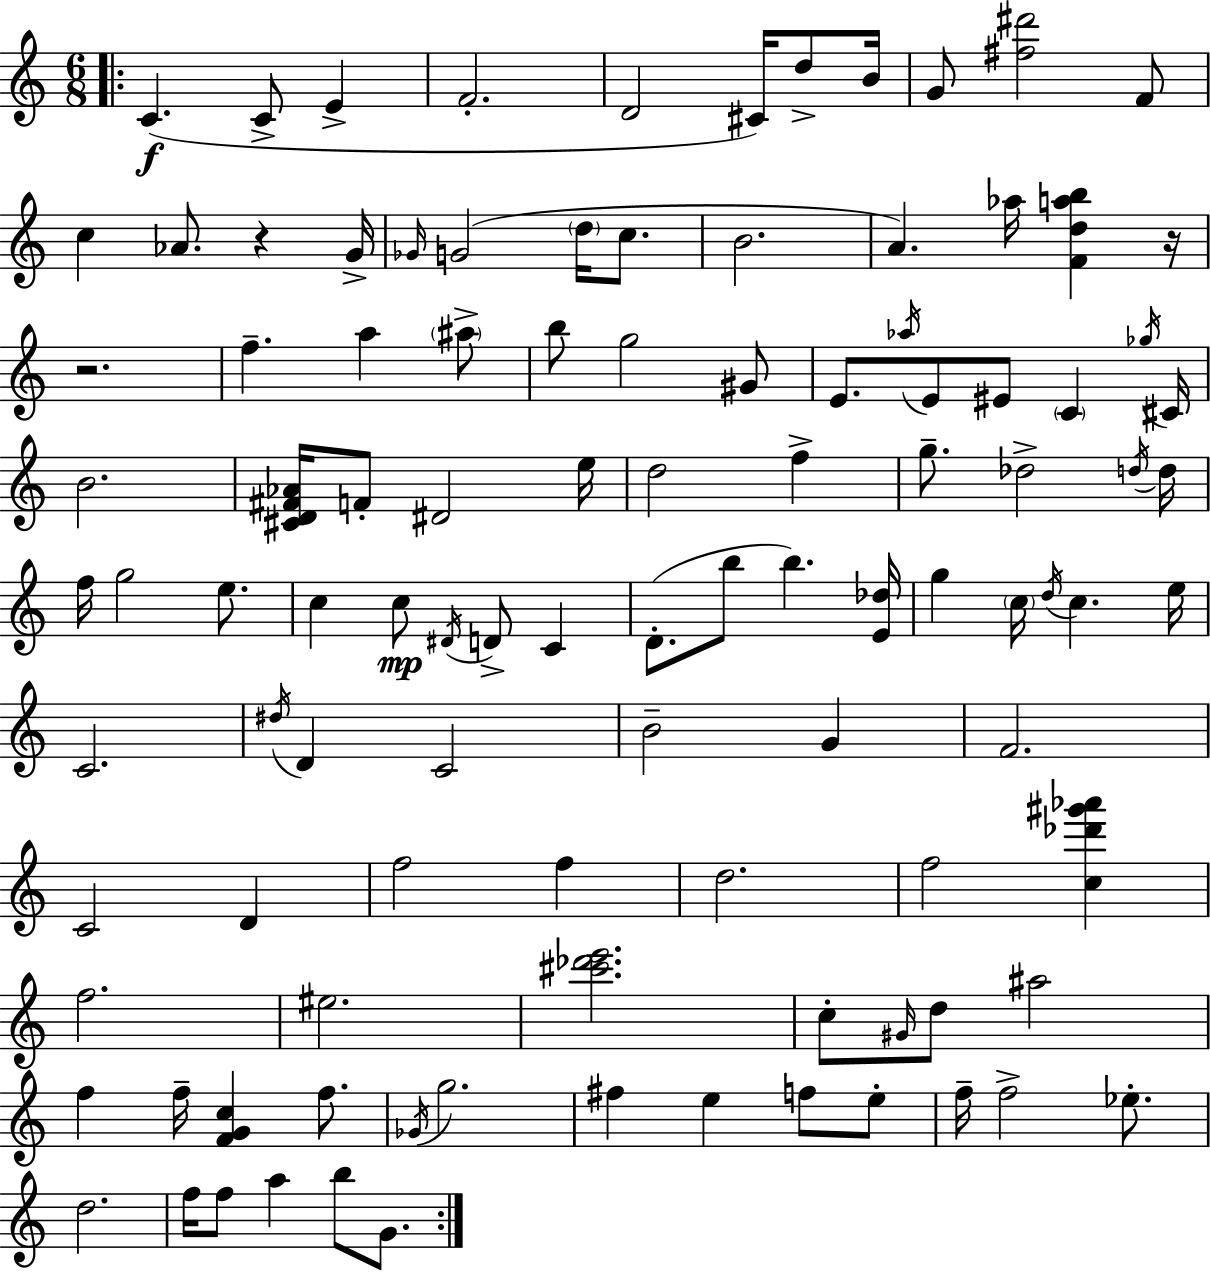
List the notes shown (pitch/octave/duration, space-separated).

C4/q. C4/e E4/q F4/h. D4/h C#4/s D5/e B4/s G4/e [F#5,D#6]/h F4/e C5/q Ab4/e. R/q G4/s {Gb4/s} G4/h D5/s C5/e. B4/h. A4/q. Ab5/s [F4,D5,A5,B5]/q R/s R/h. F5/q. A5/q A#5/e B5/e G5/h G#4/e E4/e. {Ab5/s} E4/e E#4/e C4/q {Gb5/s} C#4/s B4/h. [C#4,D4,F#4,Ab4]/s F4/e D#4/h E5/s D5/h F5/q G5/e. Db5/h {D5/s} D5/s F5/s G5/h E5/e. C5/q C5/e {D#4/s} D4/e C4/q D4/e. B5/e B5/q. [E4,Db5]/s G5/q C5/s {D5/s} C5/q. E5/s C4/h. {D#5/s} D4/q C4/h B4/h G4/q F4/h. C4/h D4/q F5/h F5/q D5/h. F5/h [C5,Db6,G#6,Ab6]/q F5/h. E#5/h. [C#6,Db6,E6]/h. C5/e {G#4/s} D5/e A#5/h F5/q F5/s [F4,G4,C5]/q F5/e. {Gb4/s} G5/h. F#5/q E5/q F5/e E5/e F5/s F5/h Eb5/e. D5/h. F5/s F5/e A5/q B5/e G4/e.